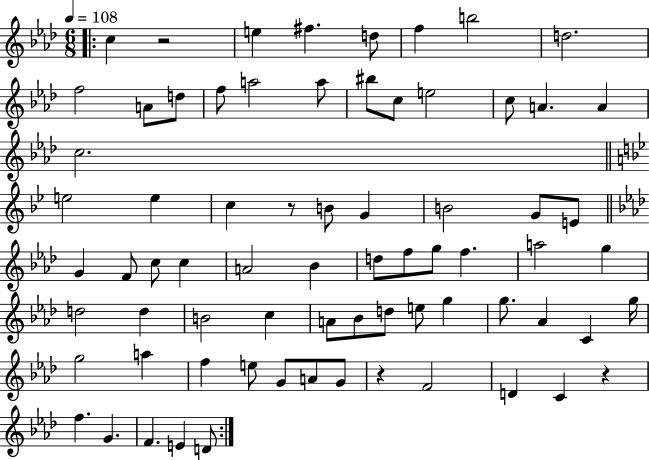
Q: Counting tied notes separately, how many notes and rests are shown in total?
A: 72